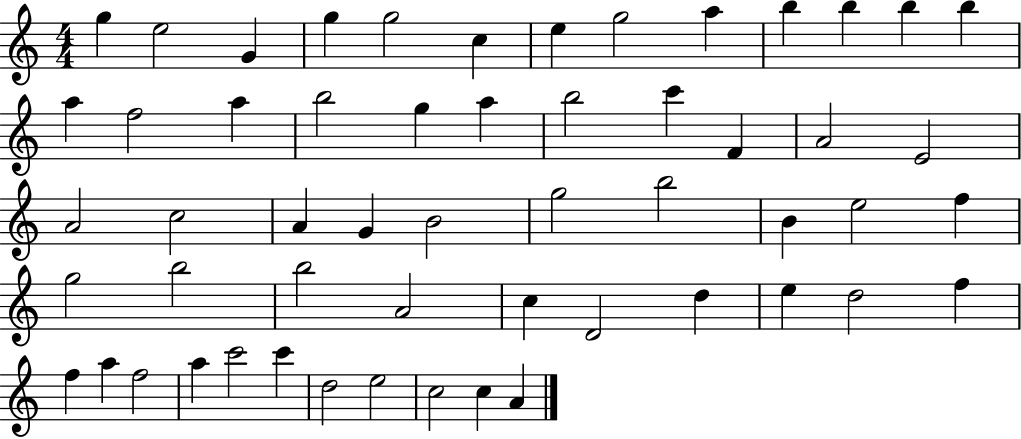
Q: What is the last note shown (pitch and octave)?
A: A4